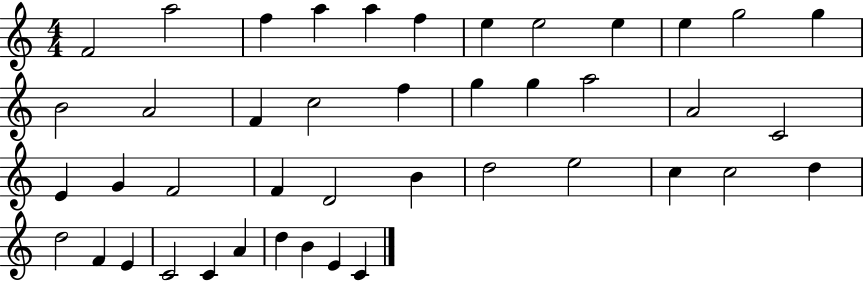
{
  \clef treble
  \numericTimeSignature
  \time 4/4
  \key c \major
  f'2 a''2 | f''4 a''4 a''4 f''4 | e''4 e''2 e''4 | e''4 g''2 g''4 | \break b'2 a'2 | f'4 c''2 f''4 | g''4 g''4 a''2 | a'2 c'2 | \break e'4 g'4 f'2 | f'4 d'2 b'4 | d''2 e''2 | c''4 c''2 d''4 | \break d''2 f'4 e'4 | c'2 c'4 a'4 | d''4 b'4 e'4 c'4 | \bar "|."
}